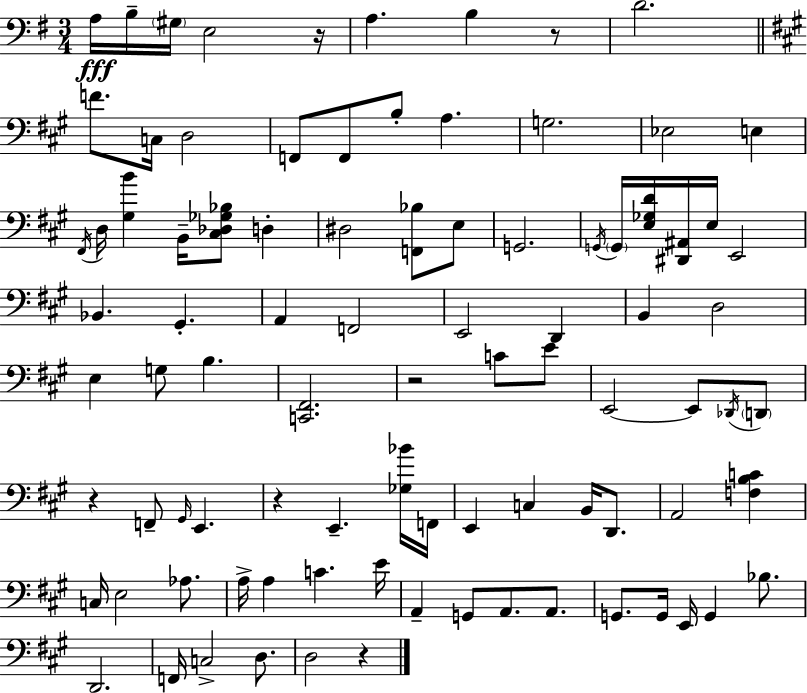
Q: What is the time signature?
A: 3/4